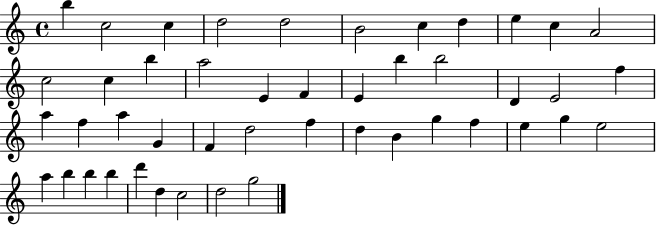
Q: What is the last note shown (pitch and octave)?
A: G5